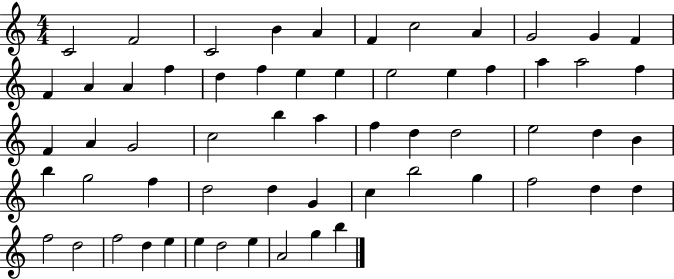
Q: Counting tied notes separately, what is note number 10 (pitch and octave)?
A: G4